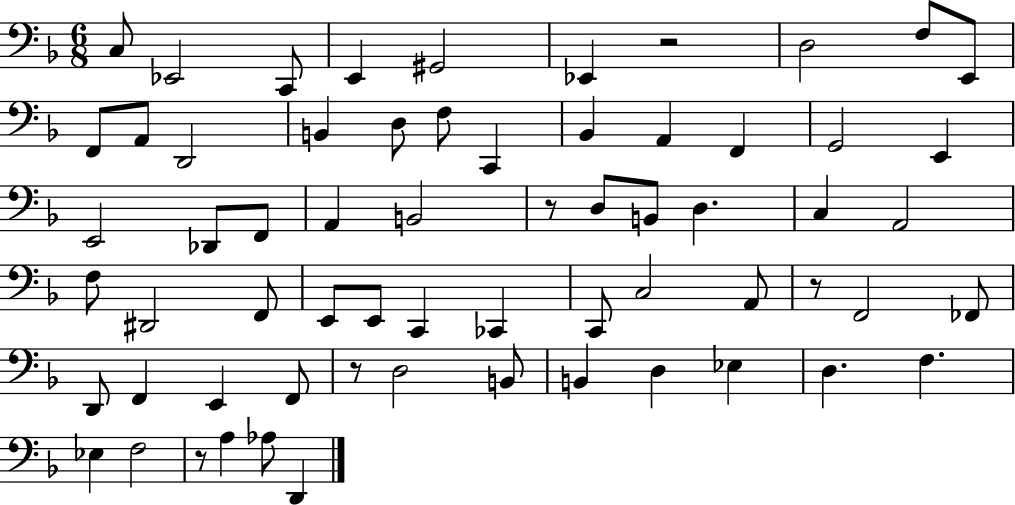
X:1
T:
M:6/8
L:1/8
K:F clef=bass
C, _E,,4 C,, | E,,2 ^G,,4 | _E,,2 z4 | D,4 F, E,, |
F,, A,, D,,4 | =B,,2 D, F, C,,2 | B,,2 A,,2 F,,2 | G,,4 E,,2 |
E,,4 _D,, F,, | A,,2 =B,,4 | z D, =B,, D,3 | C,2 A,,4 |
F, ^D,,4 F,, | E,, E,, C,,2 _C,,2 | C,, C,4 A,, | z F,,4 _F,, |
D,, F,,2 E,,2 F,, | z D,4 =B,, | =B,,2 D,2 _E,2 | D,3 F,3 |
_E,2 F,4 | z A,2 _A, D,,2 |]